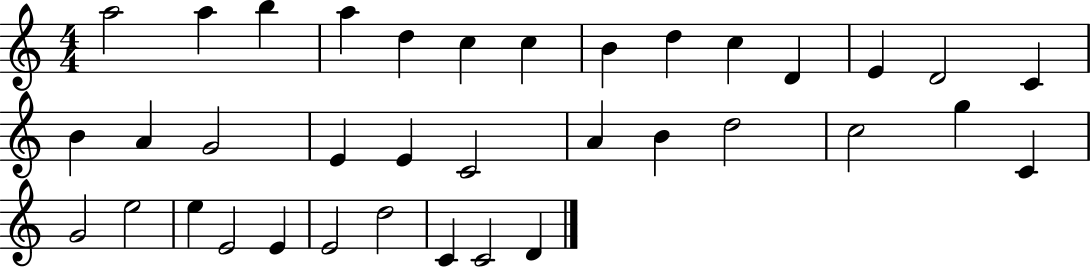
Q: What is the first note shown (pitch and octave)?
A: A5